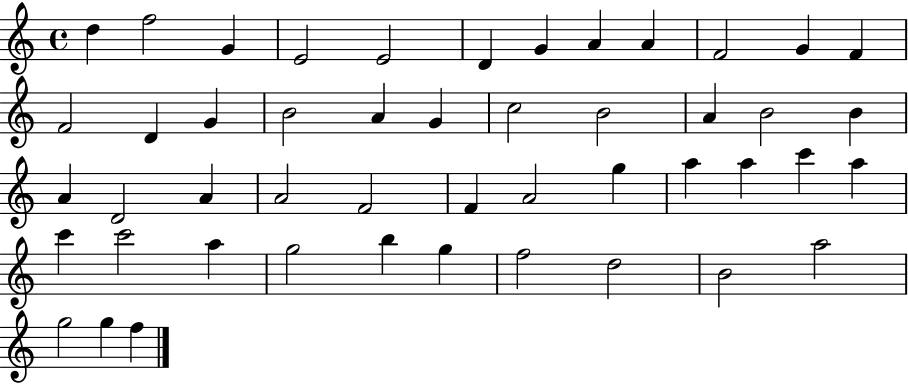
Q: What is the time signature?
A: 4/4